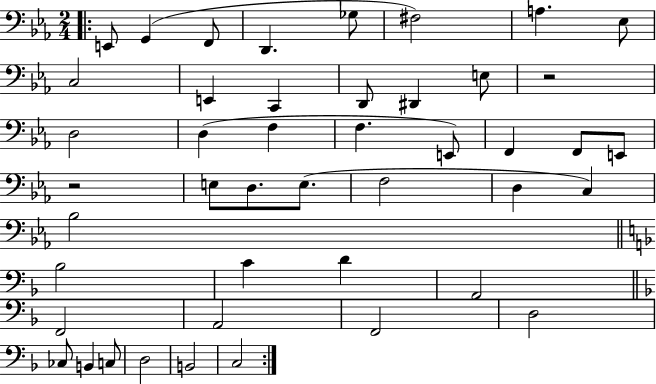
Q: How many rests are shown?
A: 2